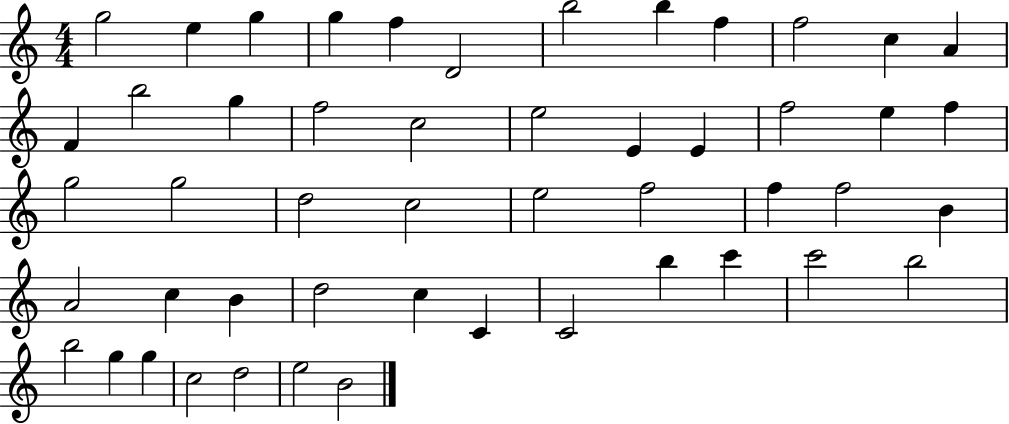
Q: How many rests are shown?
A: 0